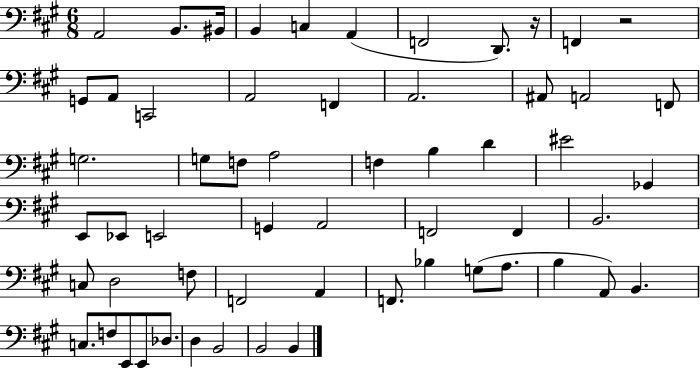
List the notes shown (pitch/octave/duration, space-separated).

A2/h B2/e. B#2/s B2/q C3/q A2/q F2/h D2/e. R/s F2/q R/h G2/e A2/e C2/h A2/h F2/q A2/h. A#2/e A2/h F2/e G3/h. G3/e F3/e A3/h F3/q B3/q D4/q E#4/h Gb2/q E2/e Eb2/e E2/h G2/q A2/h F2/h F2/q B2/h. C3/e D3/h F3/e F2/h A2/q F2/e. Bb3/q G3/e A3/e. B3/q A2/e B2/q. C3/e. F3/e E2/e E2/e Db3/e. D3/q B2/h B2/h B2/q